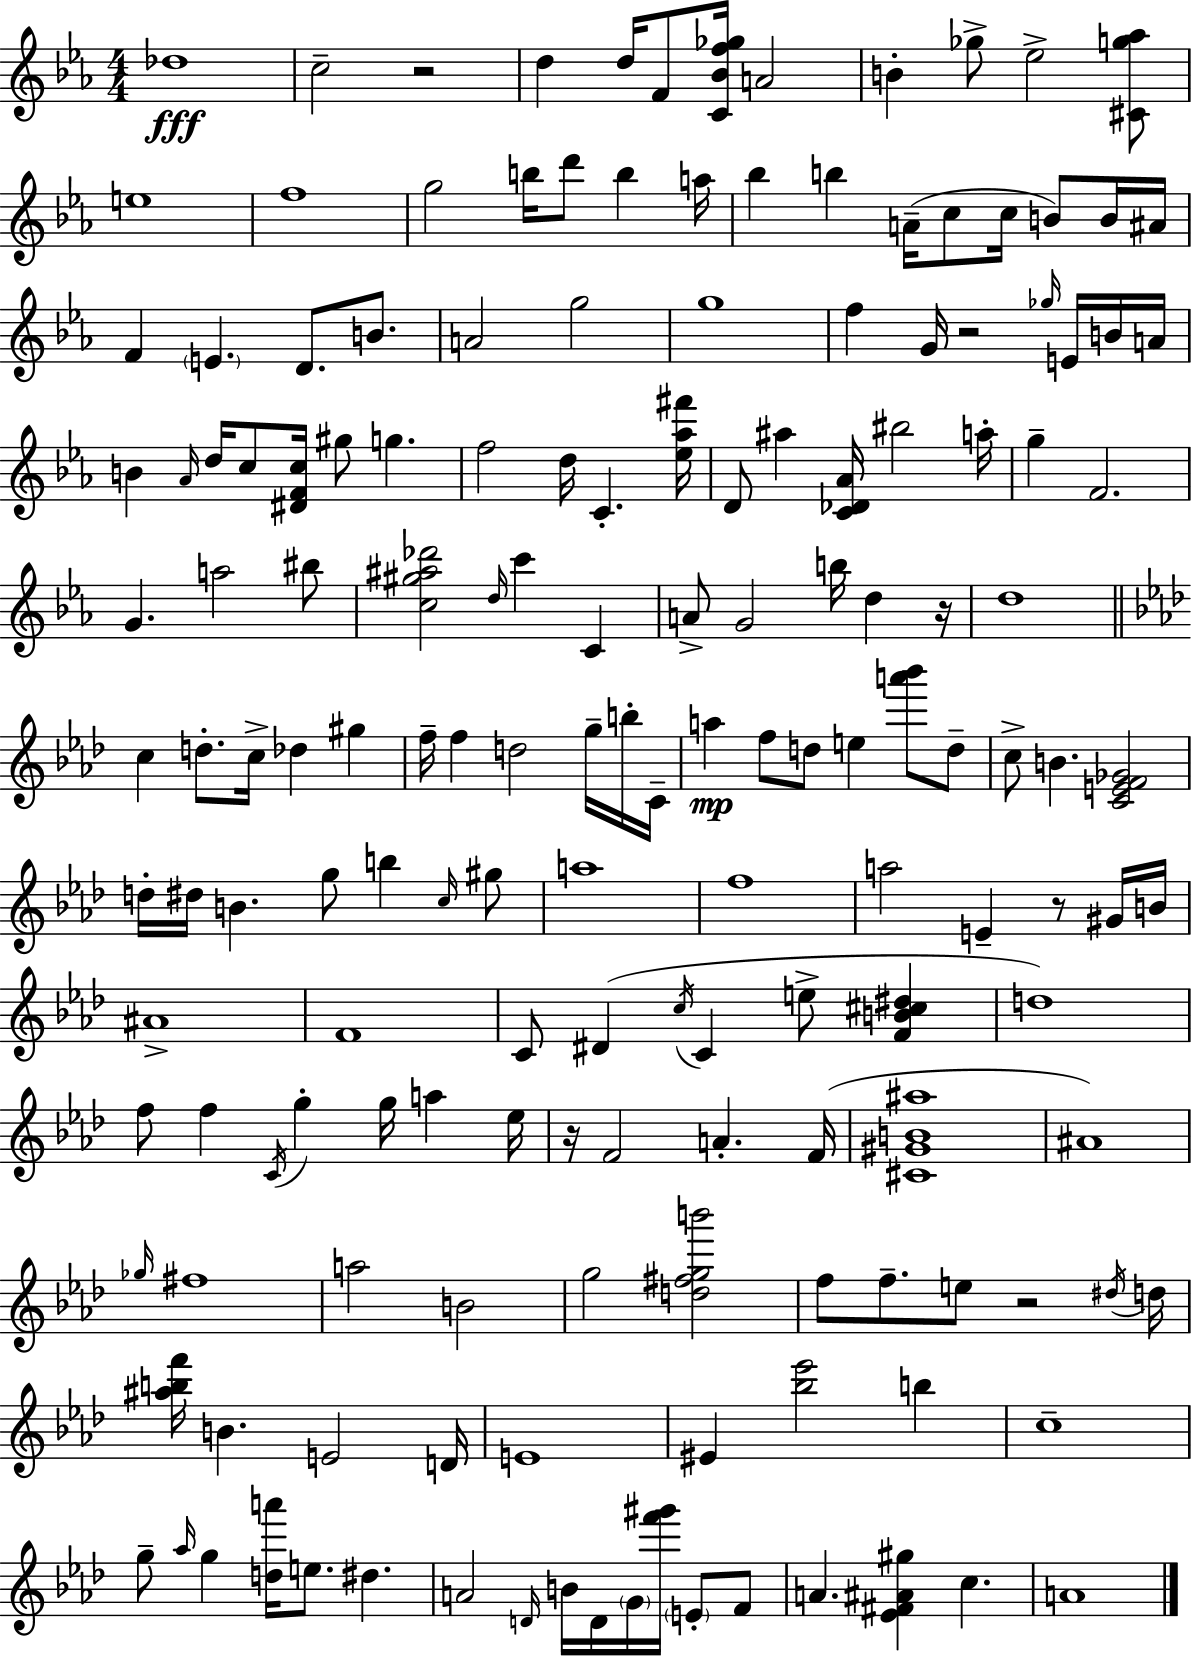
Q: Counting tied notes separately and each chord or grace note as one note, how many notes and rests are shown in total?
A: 167